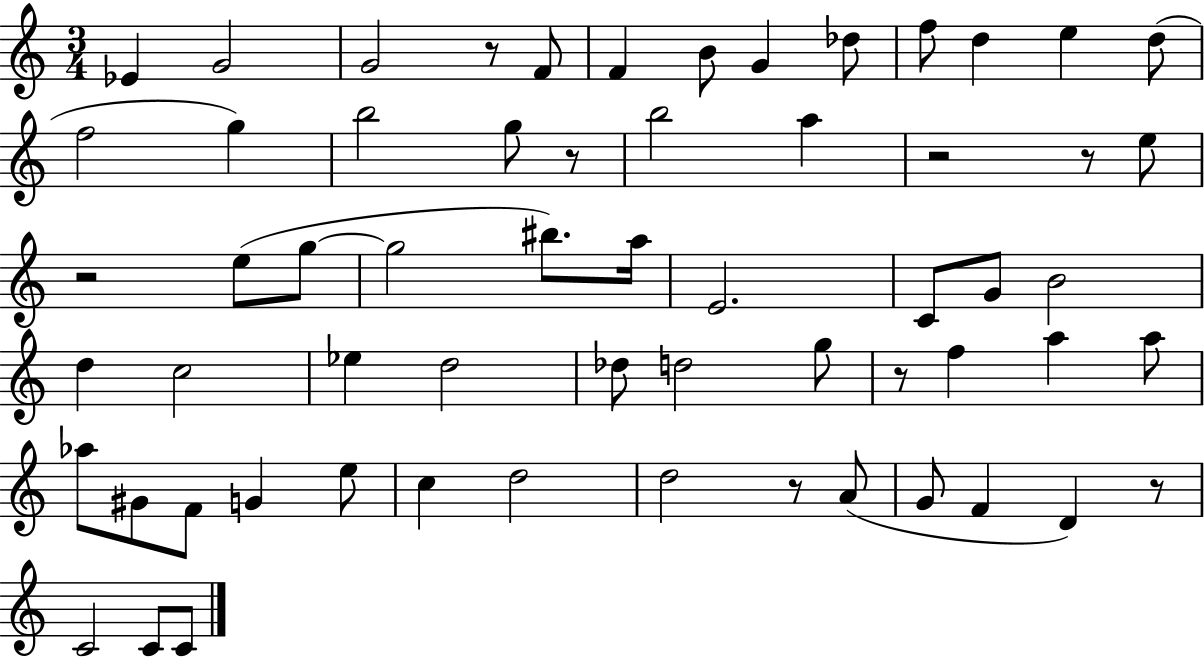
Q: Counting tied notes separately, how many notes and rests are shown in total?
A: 61